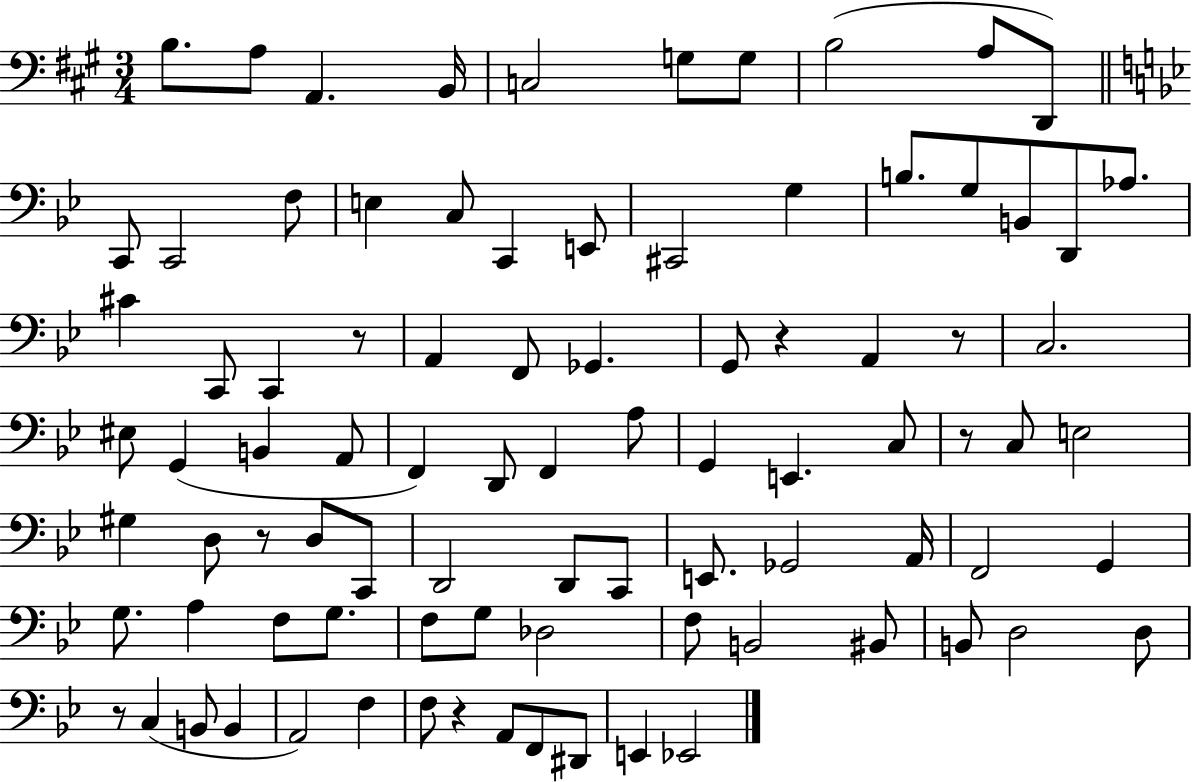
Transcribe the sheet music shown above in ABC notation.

X:1
T:
M:3/4
L:1/8
K:A clef=bass
B,3/2 A, A,,3 B,,/2 | =C,4 =G, =G, | (B,4 A, D,,) ||
K:Bb clef=bass
C,, C,,4 F, | =E,2 C, C,,2 =E,, | ^C,,4 G,2 | =B,3/2 G, =B,, D,, _A,3/2 |
^C2 =C,, =C,,2 z | A,,2 F,, _G,,3 | G,, z2 A,,2 z | C,6 |
^E, (G,,2 =B,,2 A,, | F,,2) D,, F,,2 A, | G,,2 =E,,3 C, | z C, =E,4 |
^G,2 D, z D, C,, | D,,4 D,, C,, | =E,,3/2 _G,,4 A,,/2 | F,,4 G,,2 |
G,3/2 A,2 F, G,3/2 | F, G, _D,4 | F, =B,,4 ^B,, | =B,, D,4 D, |
z (C,2 =B,, =B,,2 | A,,4) F,2 | F, z2 A,, F,, ^D,, | =E,,2 _E,,4 |]